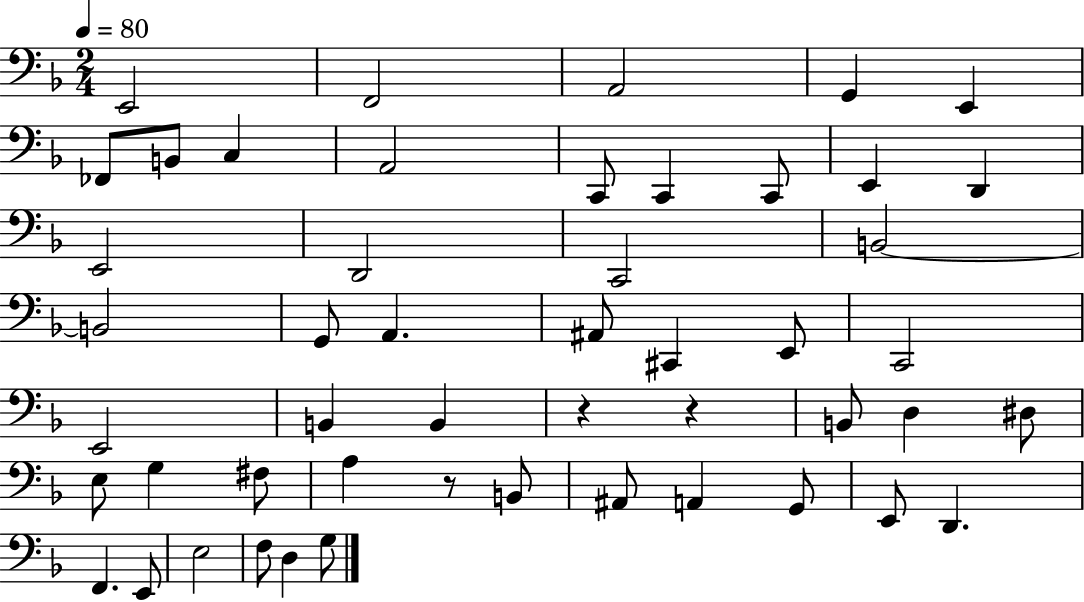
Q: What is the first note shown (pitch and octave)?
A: E2